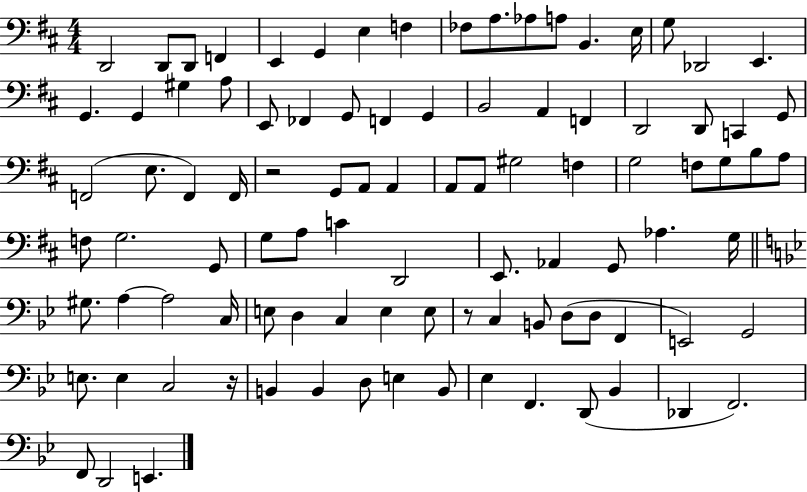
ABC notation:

X:1
T:
M:4/4
L:1/8
K:D clef=bass
D,,4 D,, D,, =F,,2 | E,,2 G,,2 E,2 =F,2 | _F, A,3/2 _A, =A, B,,3 E,/2 | G, _D,,4 E,,3 |
G,,3 G,,2 ^G,2 A, | E,, _F,,2 G,, =F,,2 G,,2 | B,,4 A,,2 =F,,2 | D,,4 D,, =C,,2 G,, |
(=F,,4 E,3/2 =F,,2) =F,,/2 | z4 G,, A,, A,,2 | A,, A,, ^G,4 =F,2 | G,4 =F, G, B, A, |
=F, G,6 G,, | G, A, =C2 D,,4 | E,,3/2 _A,,2 G,, _A,3 G,/2 ||
K:Bb clef=bass
^G,3/2 A,2- A,4 C,/2 | =E, D,2 C,2 =E,2 =E, | z C,2 =B,, (D, D, F,,2 | =E,,4) G,,4 |
=E,3/2 =E,2 C,4 z/2 | =B,,2 =B,,2 D, =E,2 =B,, | E,2 F,,3 (D,, B,,2 | _D,,2 F,,6) |
F,, D,,4 =E,,3 |]